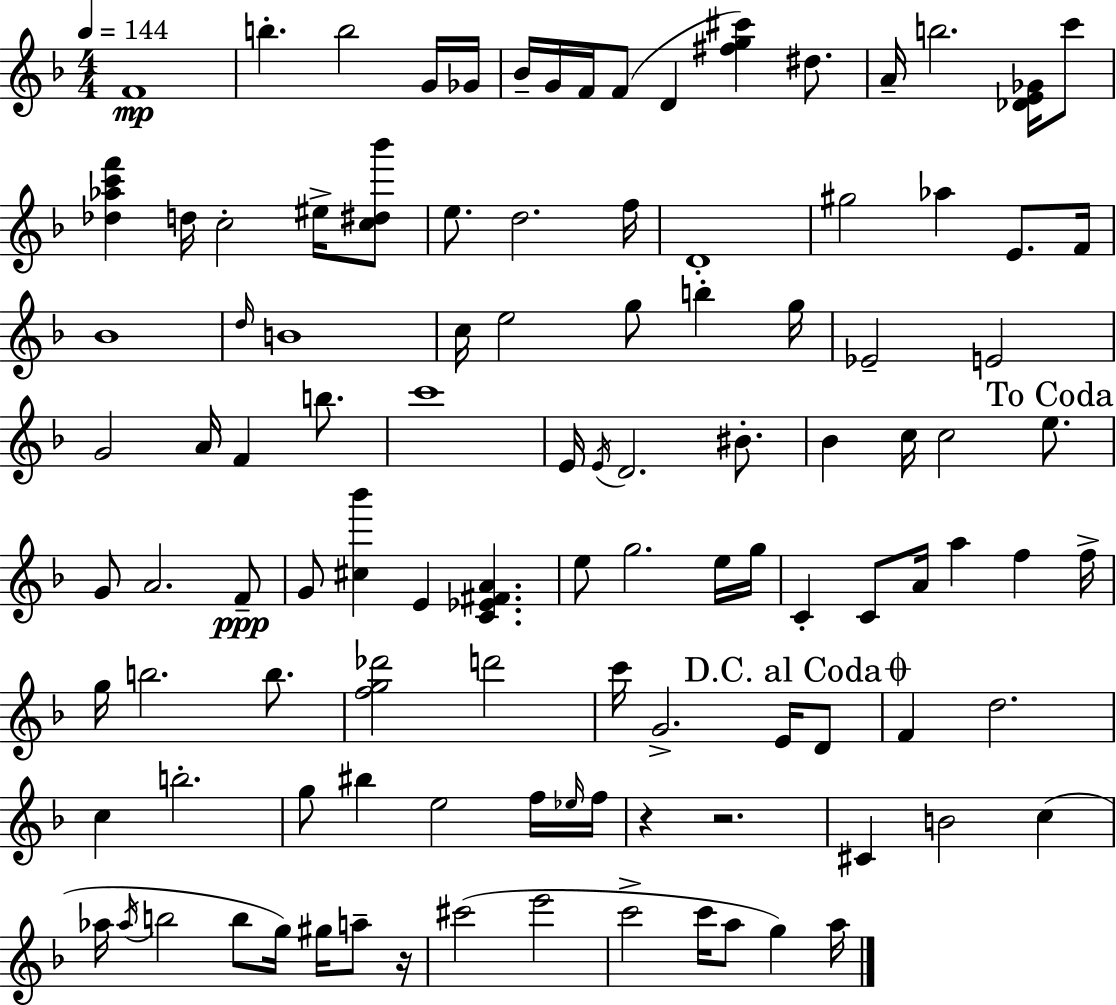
F4/w B5/q. B5/h G4/s Gb4/s Bb4/s G4/s F4/s F4/e D4/q [F#5,G5,C#6]/q D#5/e. A4/s B5/h. [Db4,E4,Gb4]/s C6/e [Db5,Ab5,C6,F6]/q D5/s C5/h E#5/s [C5,D#5,Bb6]/e E5/e. D5/h. F5/s D4/w G#5/h Ab5/q E4/e. F4/s Bb4/w {D5/s} B4/w C5/s E5/h G5/e B5/q G5/s Eb4/h E4/h G4/h A4/s F4/q B5/e. C6/w E4/s {E4/s} D4/h. B#4/e. Bb4/q C5/s C5/h E5/e. G4/e A4/h. F4/e G4/e [C#5,Bb6]/q E4/q [C4,Eb4,F#4,A4]/q. E5/e G5/h. E5/s G5/s C4/q C4/e A4/s A5/q F5/q F5/s G5/s B5/h. B5/e. [F5,G5,Db6]/h D6/h C6/s G4/h. E4/s D4/e F4/q D5/h. C5/q B5/h. G5/e B#5/q E5/h F5/s {Eb5/s} F5/s R/q R/h. C#4/q B4/h C5/q Ab5/s {Ab5/s} B5/h B5/e G5/s G#5/s A5/e R/s C#6/h E6/h C6/h C6/s A5/e G5/q A5/s